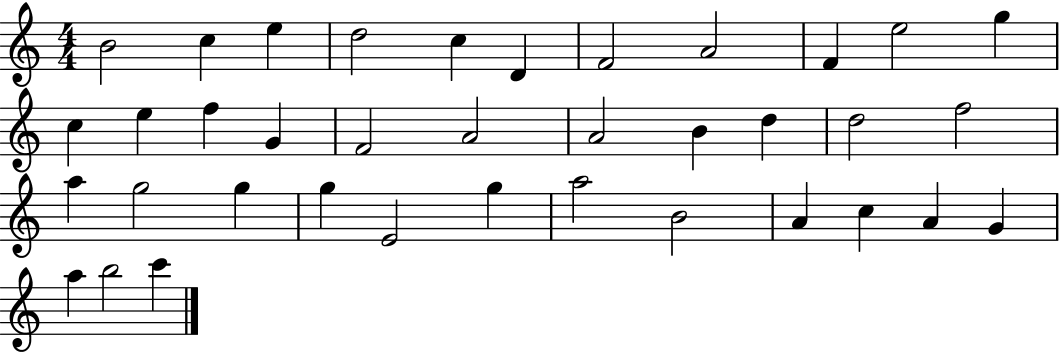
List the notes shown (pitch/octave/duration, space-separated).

B4/h C5/q E5/q D5/h C5/q D4/q F4/h A4/h F4/q E5/h G5/q C5/q E5/q F5/q G4/q F4/h A4/h A4/h B4/q D5/q D5/h F5/h A5/q G5/h G5/q G5/q E4/h G5/q A5/h B4/h A4/q C5/q A4/q G4/q A5/q B5/h C6/q